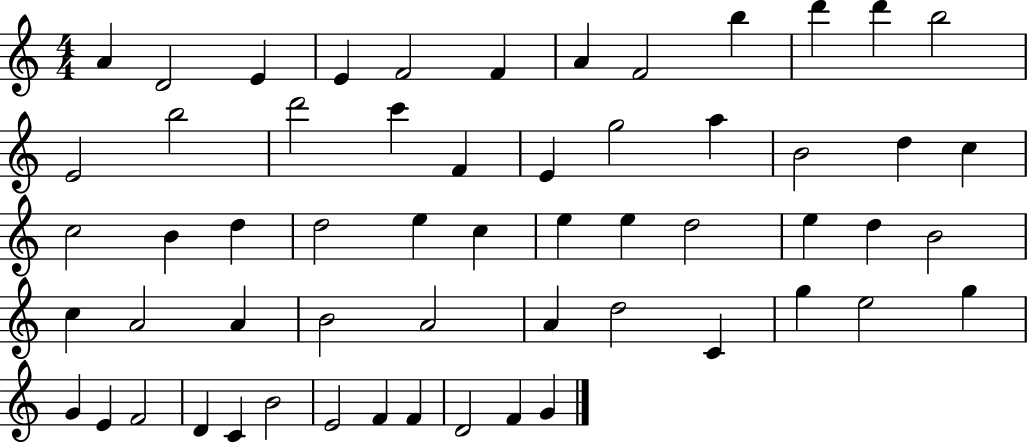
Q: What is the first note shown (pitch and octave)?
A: A4